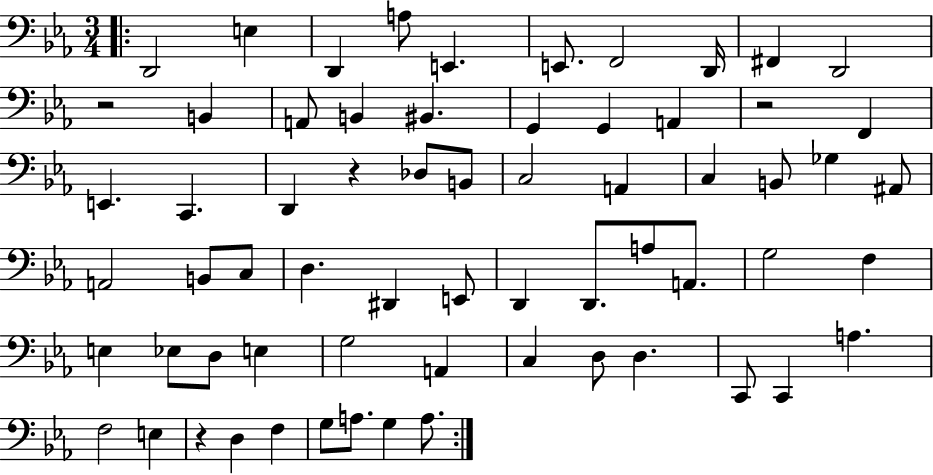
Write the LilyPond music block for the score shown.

{
  \clef bass
  \numericTimeSignature
  \time 3/4
  \key ees \major
  \repeat volta 2 { \bar ".|:" d,2 e4 | d,4 a8 e,4. | e,8. f,2 d,16 | fis,4 d,2 | \break r2 b,4 | a,8 b,4 bis,4. | g,4 g,4 a,4 | r2 f,4 | \break e,4. c,4. | d,4 r4 des8 b,8 | c2 a,4 | c4 b,8 ges4 ais,8 | \break a,2 b,8 c8 | d4. dis,4 e,8 | d,4 d,8. a8 a,8. | g2 f4 | \break e4 ees8 d8 e4 | g2 a,4 | c4 d8 d4. | c,8 c,4 a4. | \break f2 e4 | r4 d4 f4 | g8 a8. g4 a8. | }
}